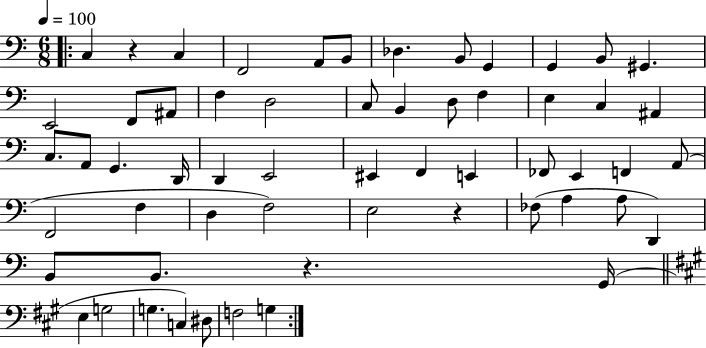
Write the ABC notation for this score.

X:1
T:
M:6/8
L:1/8
Q:1/4=100
K:C clef=bass
|: C,2 z2 C,2 | F,,4 A,, B,, | _D,3 B,, G,,2 | G,,2 B,, ^G,,3 |
E,,4 F,, ^A,, | F,2 D,4 | C, B,,2 D, F,2 | E,2 C,2 ^A,,2 |
C,3/2 A,, G,,3 D,,/2 | D,,2 E,,4 | ^E,,2 F,,2 =E,,2 | _F,, E,,2 =F,,2 (A,, |
F,,4 F,2 | D,2 F,4) | E,4 z2 | (_F, A,2 A, D,,2) |
B,, B,,3/2 z3 (G,,/2 ||
K:A clef=bass
E,2 =G,4 | =G,3 =C,2) ^D, | =F,4 =G,2 :|